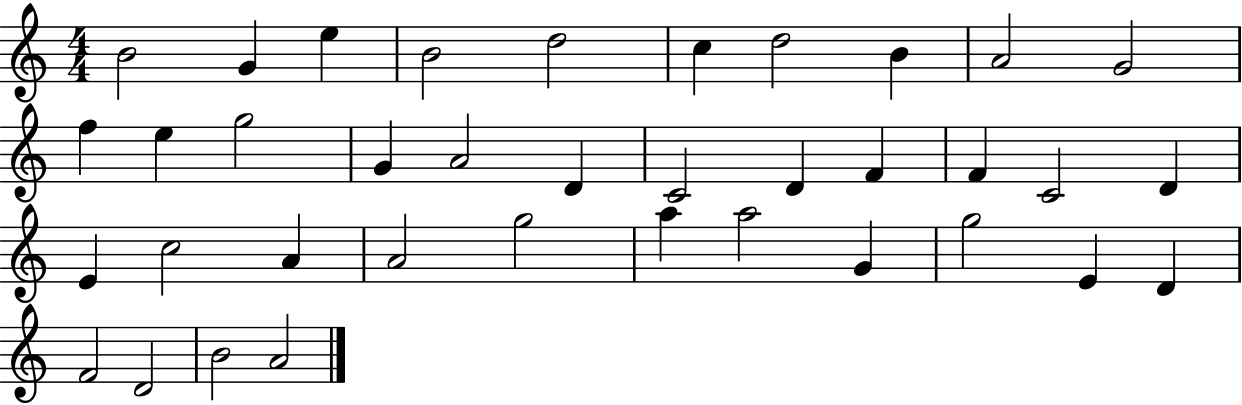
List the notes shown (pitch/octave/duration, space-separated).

B4/h G4/q E5/q B4/h D5/h C5/q D5/h B4/q A4/h G4/h F5/q E5/q G5/h G4/q A4/h D4/q C4/h D4/q F4/q F4/q C4/h D4/q E4/q C5/h A4/q A4/h G5/h A5/q A5/h G4/q G5/h E4/q D4/q F4/h D4/h B4/h A4/h